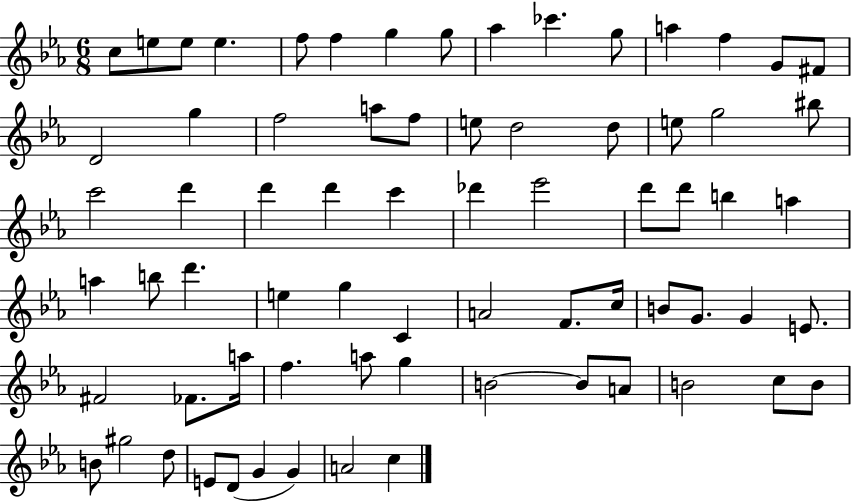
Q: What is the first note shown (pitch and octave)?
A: C5